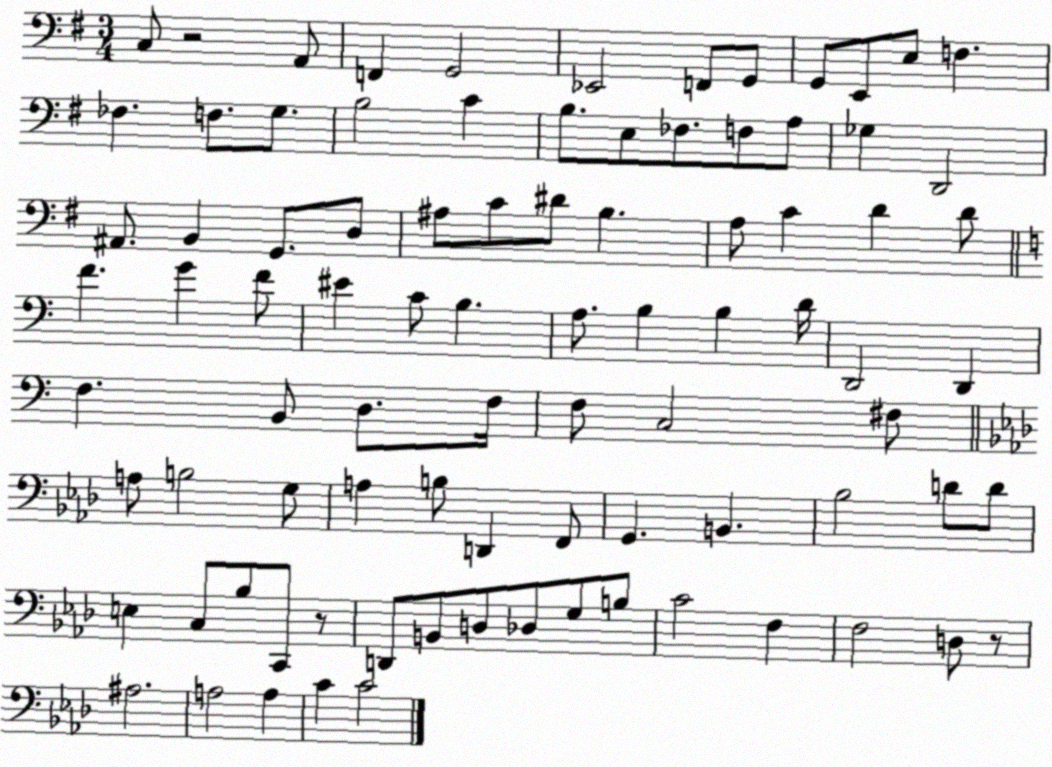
X:1
T:
M:3/4
L:1/8
K:G clef=bass
C, z4 A,, | =F,,2 G,,4 | _E,,4 =F,, G,, | G,, E,, E, =F,3 |
_F,3 =F,3/2 G,3/2 | B,4 C2 | B,3/2 E, _F,3/2 =F, A, | _G,2 D,,4 |
^A,,3/2 B,,2 G,,3/2 D, | ^A, C ^D B,3 | A, C2 D2 D ||
K:C clef=bass
F3 G2 F | ^E2 C B,3 | A,3/2 B,2 B,2 D/2 | D,,4 D,,2 |
F,3 B,, D,3/2 F,/2 | F, C,4 ^F, ||
K:Ab clef=bass
=A, =B,4 G, | =A,2 =B, =D,,2 F,, | G,,3 =B,,3 | B,4 =D =D |
=E,2 C, B, C,, z | =D,, =B,, =D, _D, G, =B, | C4 F,2 | F,4 =D, z |
^A,6 | =A,4 =A,2 | C2 C4 |]